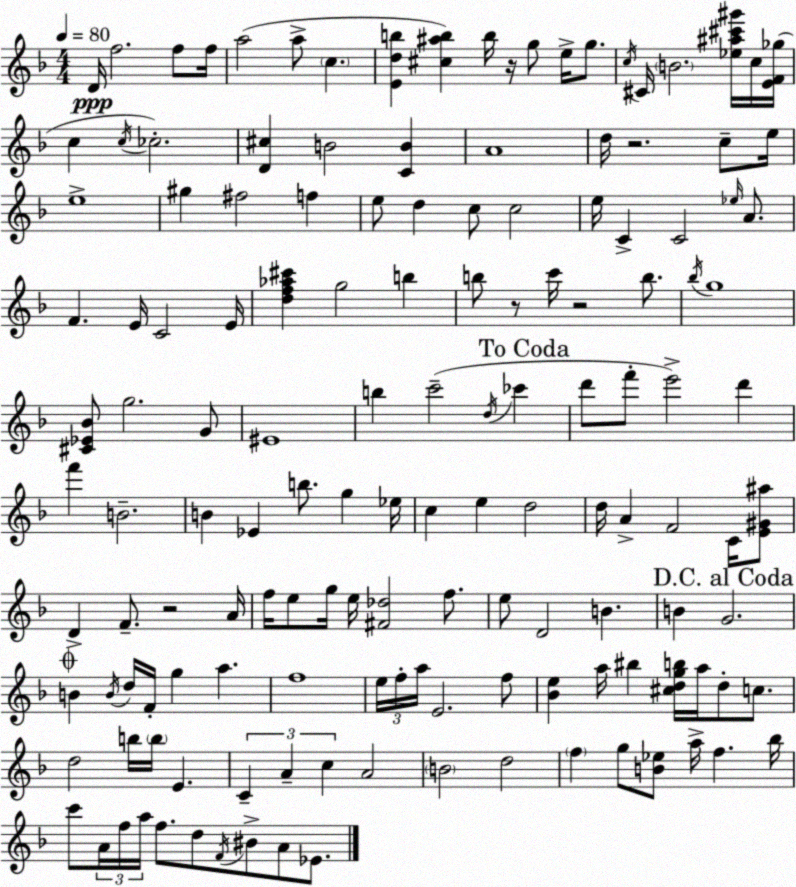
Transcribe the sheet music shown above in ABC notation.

X:1
T:
M:4/4
L:1/8
Q:1/4=80
K:Dm
!ppp!D/2 f6 f f/2 | (a4 !accent!a c3 | [Ed=b]2 [^c^a=b]2) =b/2 z/2 g !accent!e/2 g3/2 | {/c/2} ^C/2 =B6 [_e^a^c'^g']/2 =c/2 ([=EF_g]/2 |
c2 {/c/2} ._c6) | [D^c]2 =B4 [=C=B]2 | A8 | d/2 z6 !tenuto!c e/2 |
!accent!e8 | ^g2 ^f4 =f2 | e d2 c c4 | e/2 !accent!C2 C4 {_e/2} A3/2 |
F3 E/2 C4 E/2 | [df_a^c']2 g4 =b2 | =b z c'/2 z4 =b3/2 | {/b/2} g8 |
[^C_EB] g6 G | ^E8 | =b2 (!tenuto!c'4 {/d/2} _c'2 "^To Coda"| d' .f' !accent!e'4) d'2 |
f'2 !tenuto!=B6 | =B2 _E2 =b3/2 g2 _e/2 | c2 e2 d4 | d/2 !accent!A2 F4 C/2 [E^G^a] |
!accent!D2 !tenuto!F3/2 z4 A/2 | f/2 e g/2 e/2 [^F_d]4 =f3/2 | e D4 =B3 | =B2 G6 "^D.C. al Coda"|
!coda!=B2 {/=B/2} d/2 .F/2 g2 a3 | f8 | (3e/2 .f/2 a/2 E6 f | [Be]2 a/2 ^b2 [^cdg=b]/2 a/2 .d =c3/2 |
d4 =b/2 =b/2 E3 | (3!tenuto!C2 !tenuto!A2 c2 A4 | =B4 d4 | f2 g [=B_e] !accent!a/2 f3 _b/2 |
c' (3A/2 f/2 a/2 f3/2 d {/F/2} !accent!^B A _E3/2 |]